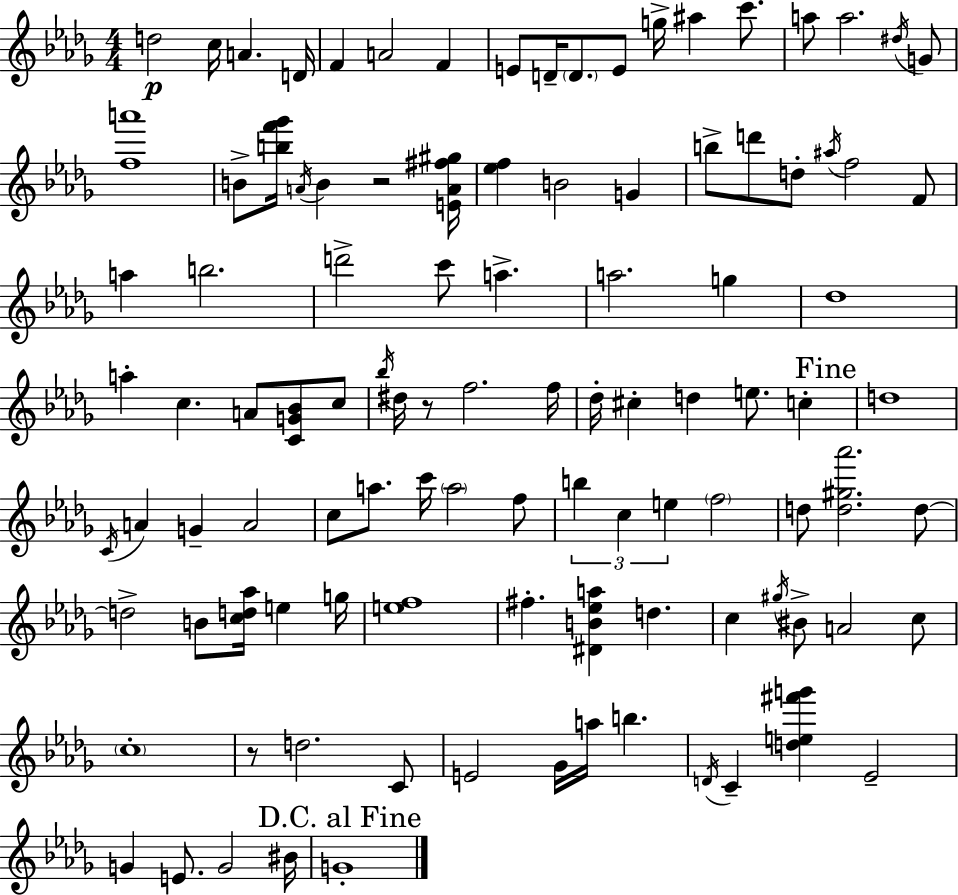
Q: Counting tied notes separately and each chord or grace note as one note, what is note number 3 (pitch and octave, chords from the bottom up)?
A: A4